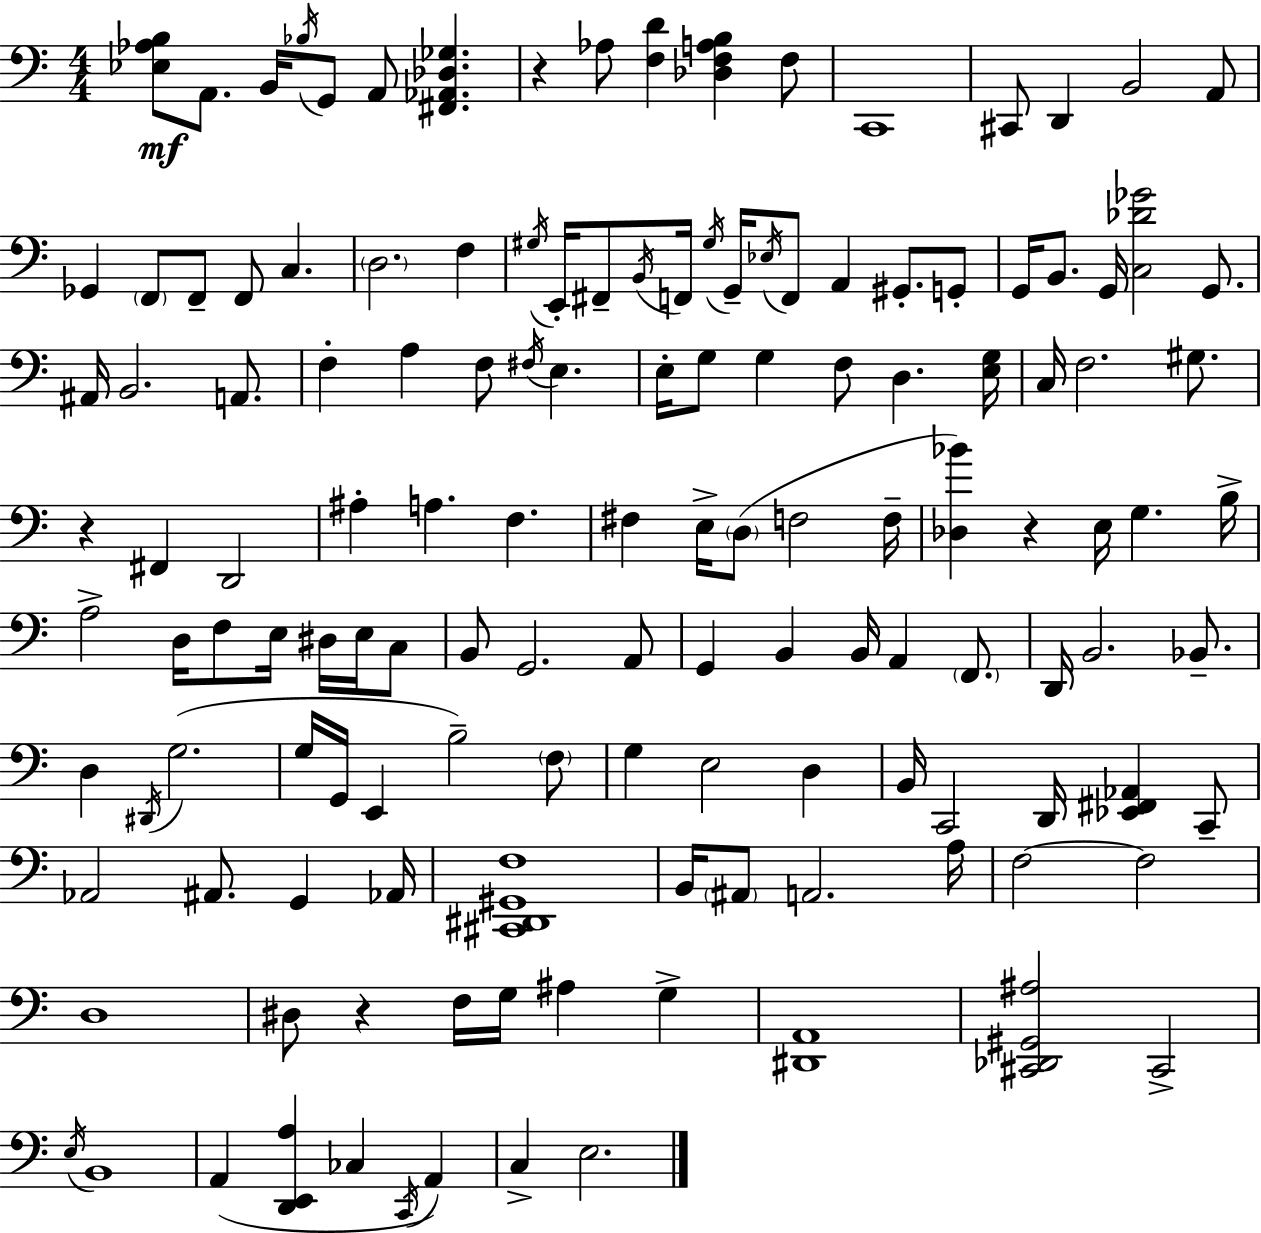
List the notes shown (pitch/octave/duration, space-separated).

[Eb3,Ab3,B3]/e A2/e. B2/s {Bb3/s} G2/e A2/e [F#2,Ab2,Db3,Gb3]/q. R/q Ab3/e [F3,D4]/q [Db3,F3,A3,B3]/q F3/e C2/w C#2/e D2/q B2/h A2/e Gb2/q F2/e F2/e F2/e C3/q. D3/h. F3/q {G#3/s} E2/s F#2/e {B2/s} F2/s {G#3/s} G2/s {Eb3/s} F2/e A2/q G#2/e. G2/e G2/s B2/e. G2/s [C3,Db4,Gb4]/h G2/e. A#2/s B2/h. A2/e. F3/q A3/q F3/e {F#3/s} E3/q. E3/s G3/e G3/q F3/e D3/q. [E3,G3]/s C3/s F3/h. G#3/e. R/q F#2/q D2/h A#3/q A3/q. F3/q. F#3/q E3/s D3/e F3/h F3/s [Db3,Bb4]/q R/q E3/s G3/q. B3/s A3/h D3/s F3/e E3/s D#3/s E3/s C3/e B2/e G2/h. A2/e G2/q B2/q B2/s A2/q F2/e. D2/s B2/h. Bb2/e. D3/q {D#2/s} G3/h. G3/s G2/s E2/q B3/h F3/e G3/q E3/h D3/q B2/s C2/h D2/s [Eb2,F#2,Ab2]/q C2/e Ab2/h A#2/e. G2/q Ab2/s [C#2,D#2,G#2,F3]/w B2/s A#2/e A2/h. A3/s F3/h F3/h D3/w D#3/e R/q F3/s G3/s A#3/q G3/q [D#2,A2]/w [C#2,Db2,G#2,A#3]/h C#2/h {E3/s} B2/w A2/q [D2,E2,A3]/q Cb3/q {C2/s} A2/q C3/q E3/h.